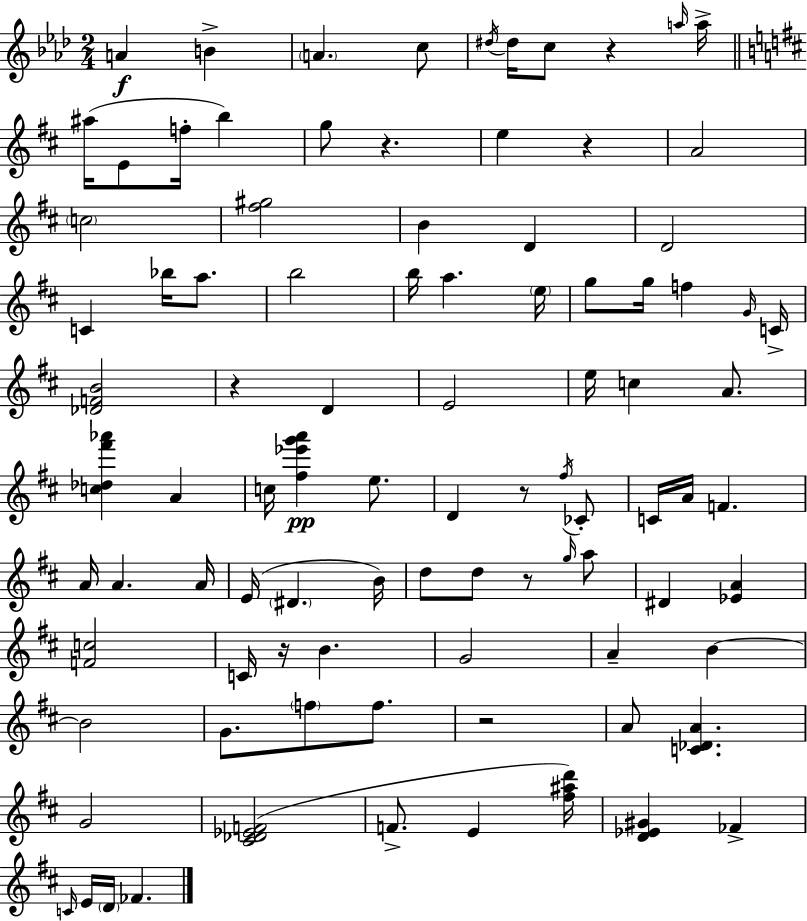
X:1
T:
M:2/4
L:1/8
K:Ab
!f!=A2 !accent!=B2 | =A3 c | {/^d/2} ^d/2 c z2 {=a/2} !accent!=a/2 ||
K:D
(^a/2 E .=f/2 b2) | g z3 | e2 z2 | A4 |
=c4 | [f^g]4 | B2 D2 | D4 |
=C2 _b/2 a3/2 | b4 | b/2 a3 e/2 | g g/2 =f2 {G/2} !accent!=C/2 |
[_D=FB]4 | z2 D2 | E4 | e/2 =c2 A3/2 |
[=c_df'_a']2 =A2 | =c/2 !pp![f_e'g'a']2 =e3/2 | D2 z {/f/2} ._C | =C/2 A/2 =F3 |
A/2 A3 A/2 | (E/2 ^D3 B/2) | d d z {g/2} a | ^D2 [_EA]2 |
[=F=c]4 | =C/2 z/2 B3 | G4 | !tenuto!A2 B2- |
B4 | G3/2 =f =f3/2 | z4 | A [=C_DA]3 |
G4 | ([C_D_E=F]4 | !accent!=F3/2 E2 [^f^ad']/2) | [D_E^G]2 !accent!_F2 |
{=C/2} E/2 D/2 _F3 |]